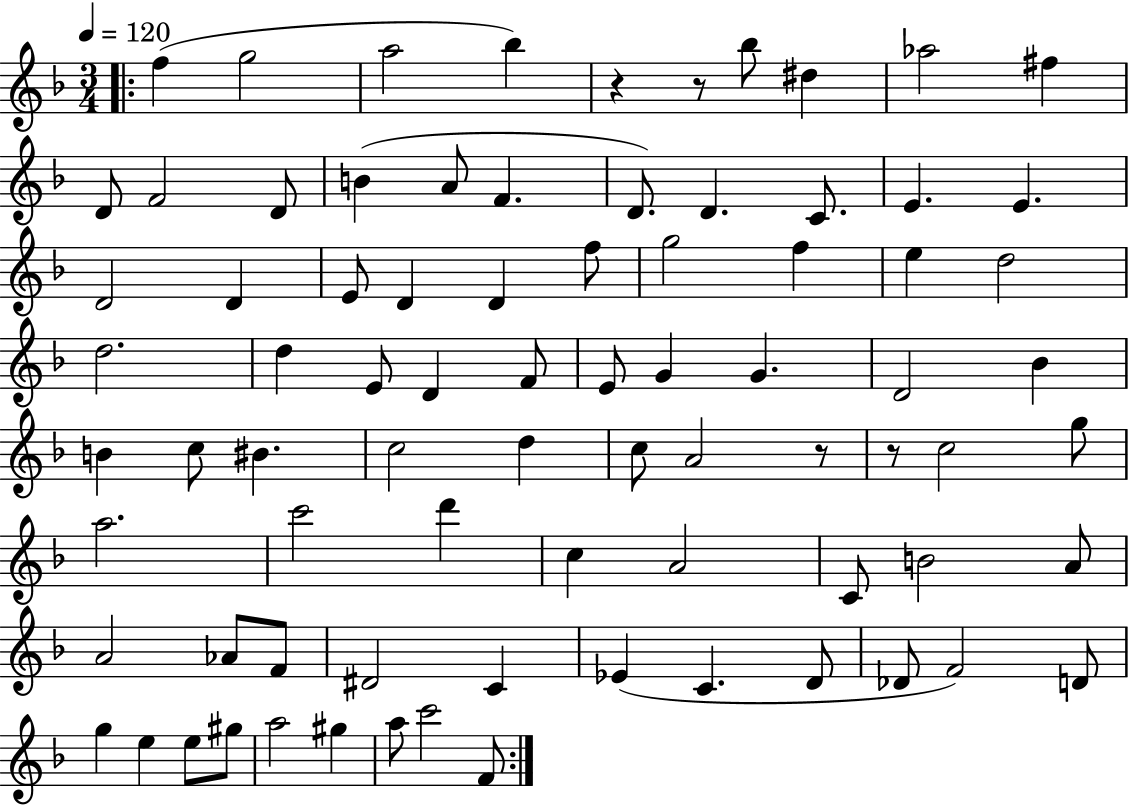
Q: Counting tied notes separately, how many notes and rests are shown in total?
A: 80